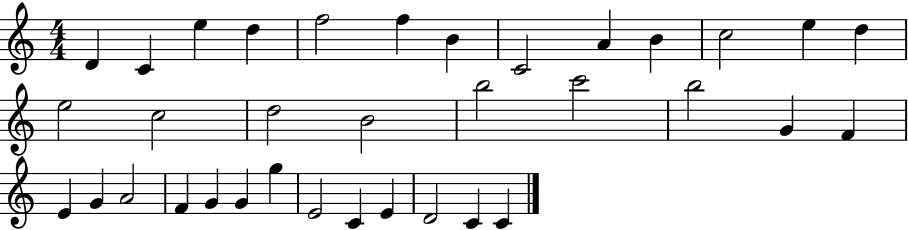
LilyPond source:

{
  \clef treble
  \numericTimeSignature
  \time 4/4
  \key c \major
  d'4 c'4 e''4 d''4 | f''2 f''4 b'4 | c'2 a'4 b'4 | c''2 e''4 d''4 | \break e''2 c''2 | d''2 b'2 | b''2 c'''2 | b''2 g'4 f'4 | \break e'4 g'4 a'2 | f'4 g'4 g'4 g''4 | e'2 c'4 e'4 | d'2 c'4 c'4 | \break \bar "|."
}